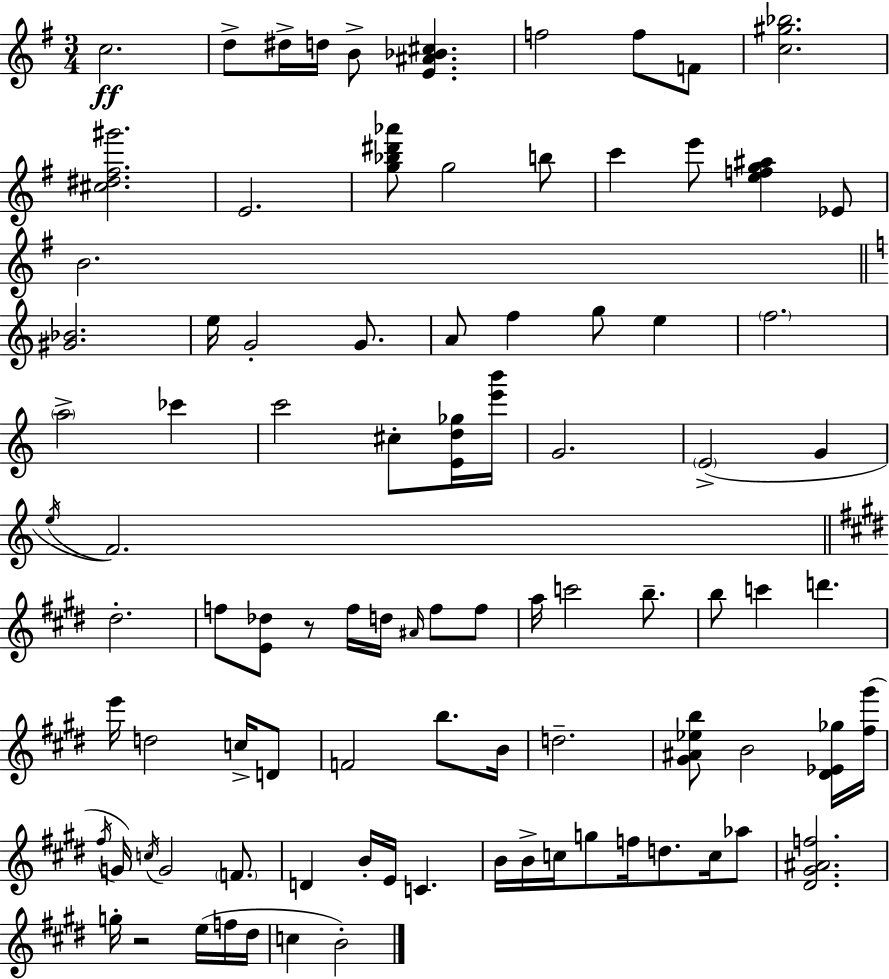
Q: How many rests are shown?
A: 2